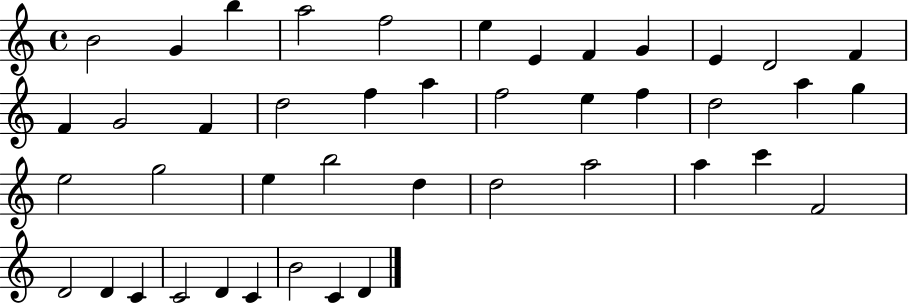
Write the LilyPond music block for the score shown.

{
  \clef treble
  \time 4/4
  \defaultTimeSignature
  \key c \major
  b'2 g'4 b''4 | a''2 f''2 | e''4 e'4 f'4 g'4 | e'4 d'2 f'4 | \break f'4 g'2 f'4 | d''2 f''4 a''4 | f''2 e''4 f''4 | d''2 a''4 g''4 | \break e''2 g''2 | e''4 b''2 d''4 | d''2 a''2 | a''4 c'''4 f'2 | \break d'2 d'4 c'4 | c'2 d'4 c'4 | b'2 c'4 d'4 | \bar "|."
}